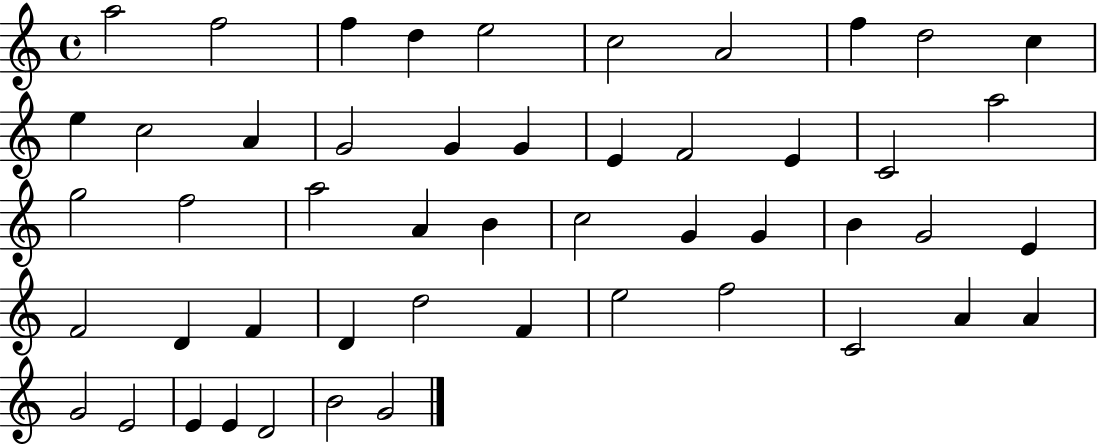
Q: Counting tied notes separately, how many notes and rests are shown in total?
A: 50